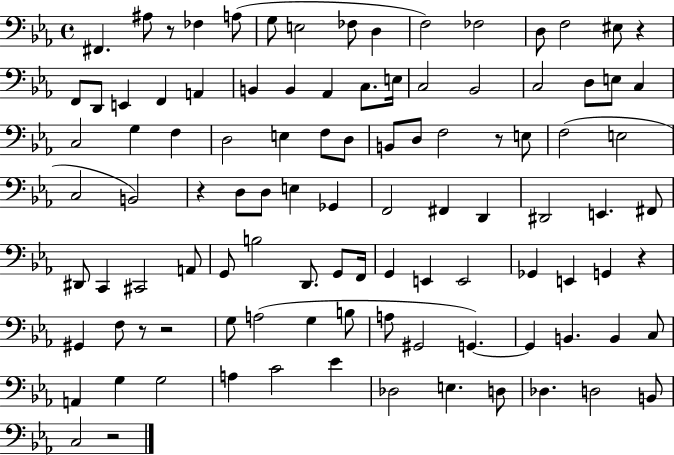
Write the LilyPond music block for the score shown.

{
  \clef bass
  \time 4/4
  \defaultTimeSignature
  \key ees \major
  fis,4. ais8 r8 fes4 a8( | g8 e2 fes8 d4 | f2) fes2 | d8 f2 eis8 r4 | \break f,8 d,8 e,4 f,4 a,4 | b,4 b,4 aes,4 c8. e16 | c2 bes,2 | c2 d8 e8 c4 | \break c2 g4 f4 | d2 e4 f8 d8 | b,8 d8 f2 r8 e8 | f2( e2 | \break c2 b,2) | r4 d8 d8 e4 ges,4 | f,2 fis,4 d,4 | dis,2 e,4. fis,8 | \break dis,8 c,4 cis,2 a,8 | g,8 b2 d,8. g,8 f,16 | g,4 e,4 e,2 | ges,4 e,4 g,4 r4 | \break gis,4 f8 r8 r2 | g8 a2( g4 b8 | a8 gis,2 g,4.~) | g,4 b,4. b,4 c8 | \break a,4 g4 g2 | a4 c'2 ees'4 | des2 e4. d8 | des4. d2 b,8 | \break c2 r2 | \bar "|."
}